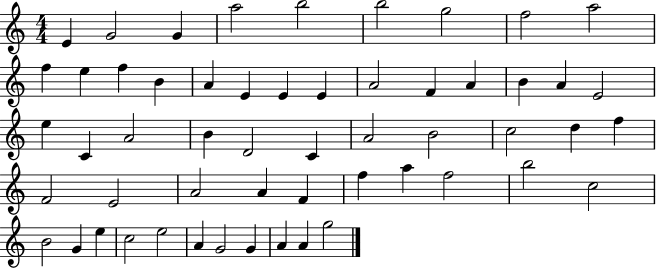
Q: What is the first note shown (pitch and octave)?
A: E4